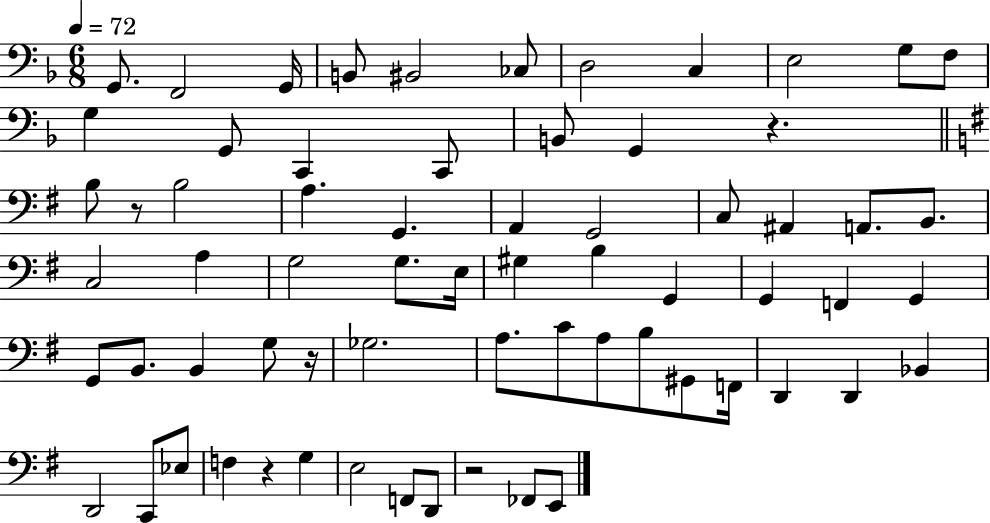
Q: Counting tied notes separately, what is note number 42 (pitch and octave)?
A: G3